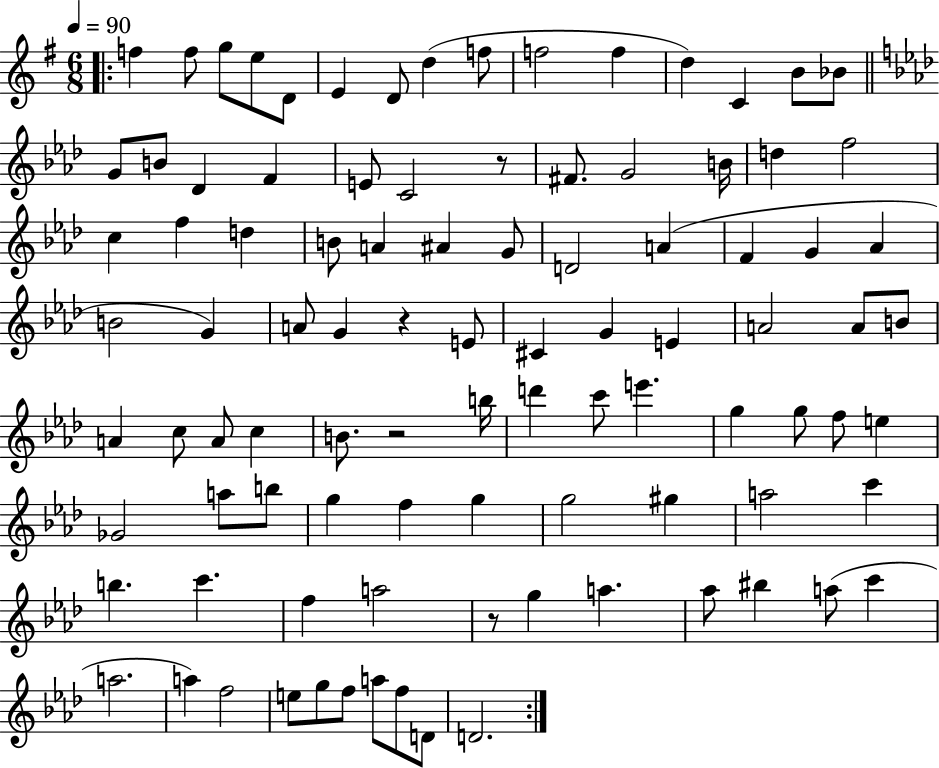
F5/q F5/e G5/e E5/e D4/e E4/q D4/e D5/q F5/e F5/h F5/q D5/q C4/q B4/e Bb4/e G4/e B4/e Db4/q F4/q E4/e C4/h R/e F#4/e. G4/h B4/s D5/q F5/h C5/q F5/q D5/q B4/e A4/q A#4/q G4/e D4/h A4/q F4/q G4/q Ab4/q B4/h G4/q A4/e G4/q R/q E4/e C#4/q G4/q E4/q A4/h A4/e B4/e A4/q C5/e A4/e C5/q B4/e. R/h B5/s D6/q C6/e E6/q. G5/q G5/e F5/e E5/q Gb4/h A5/e B5/e G5/q F5/q G5/q G5/h G#5/q A5/h C6/q B5/q. C6/q. F5/q A5/h R/e G5/q A5/q. Ab5/e B#5/q A5/e C6/q A5/h. A5/q F5/h E5/e G5/e F5/e A5/e F5/e D4/e D4/h.